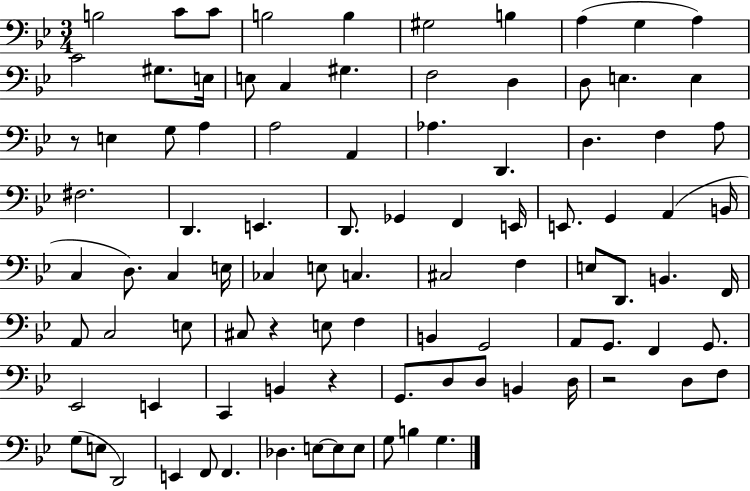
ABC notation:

X:1
T:
M:3/4
L:1/8
K:Bb clef=bass
=B,4 C C | =B,4 =B,2 | ^G,4 =B,2 | (A,2 G,2 A,2) |
C4 ^G,3/2 =E,/2 | =E, C,2 ^G,3 | F,4 D,2 | D, =E,3 =E,2 |
z =E,2 G, A,2 | A,4 A,,2 | _A,3 D,,3 | D,3 F,2 A, |
^F,6 | D,,3 =E,,3 | D,,3/2 _G,,2 F,,2 =E,,/2 | =E,,3/2 G,,2 (A,,2 =B,,/2 |
C,2 D,3/2) C,2 =E,/2 | _C,2 =E, =C,3 | ^C,4 F,2 | =E, D,,3/2 =B,,3 F,,/2 |
A,, C,4 =E, | ^C, z2 =E, F,2 | =B,,2 G,,4 | A,, G,,3/2 F,,2 G,,3/2 |
E,,4 =E,,2 | C,,2 =B,,2 z2 | G,,3/2 D, D, =B,,2 D,/2 | z4 D, F, |
(G, =E, D,,4) | =E,,2 F,, F,,3 | _D,3 =E,- =E, =E, | G, =B,2 G,3 |]